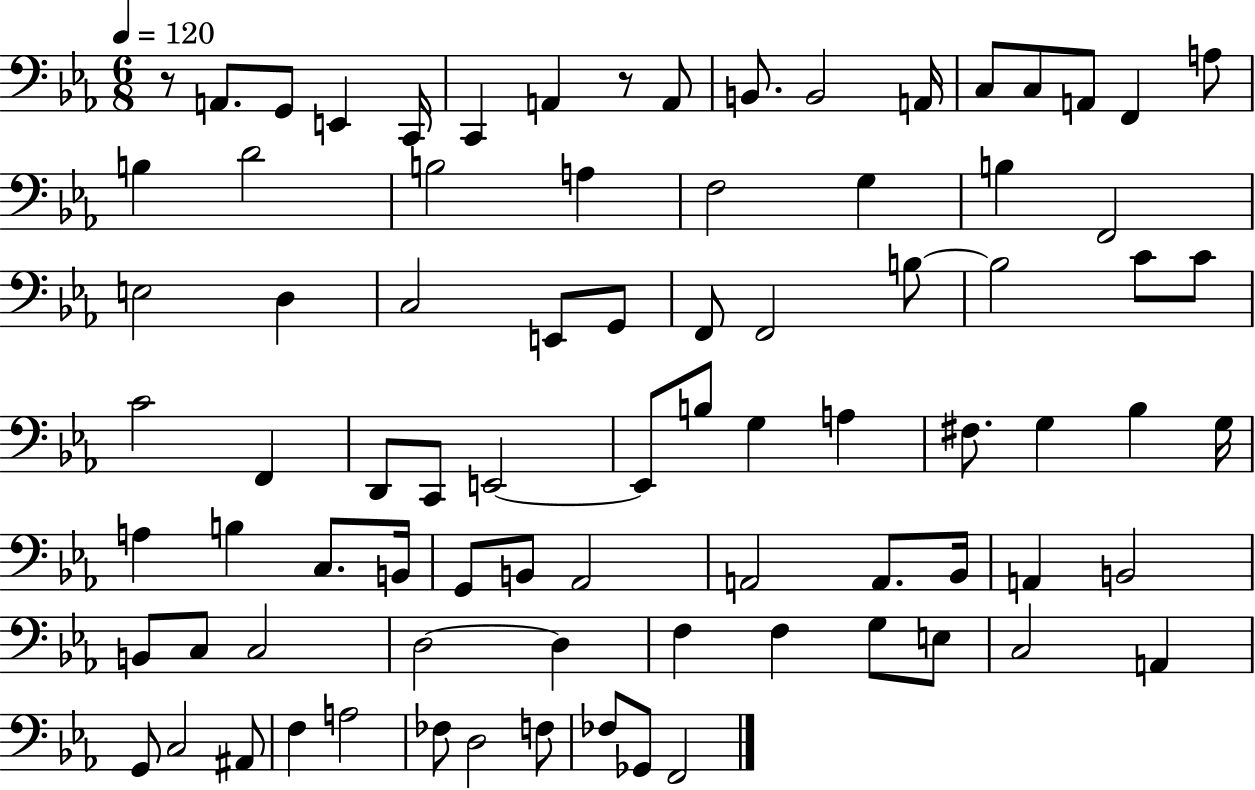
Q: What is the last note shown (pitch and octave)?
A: F2